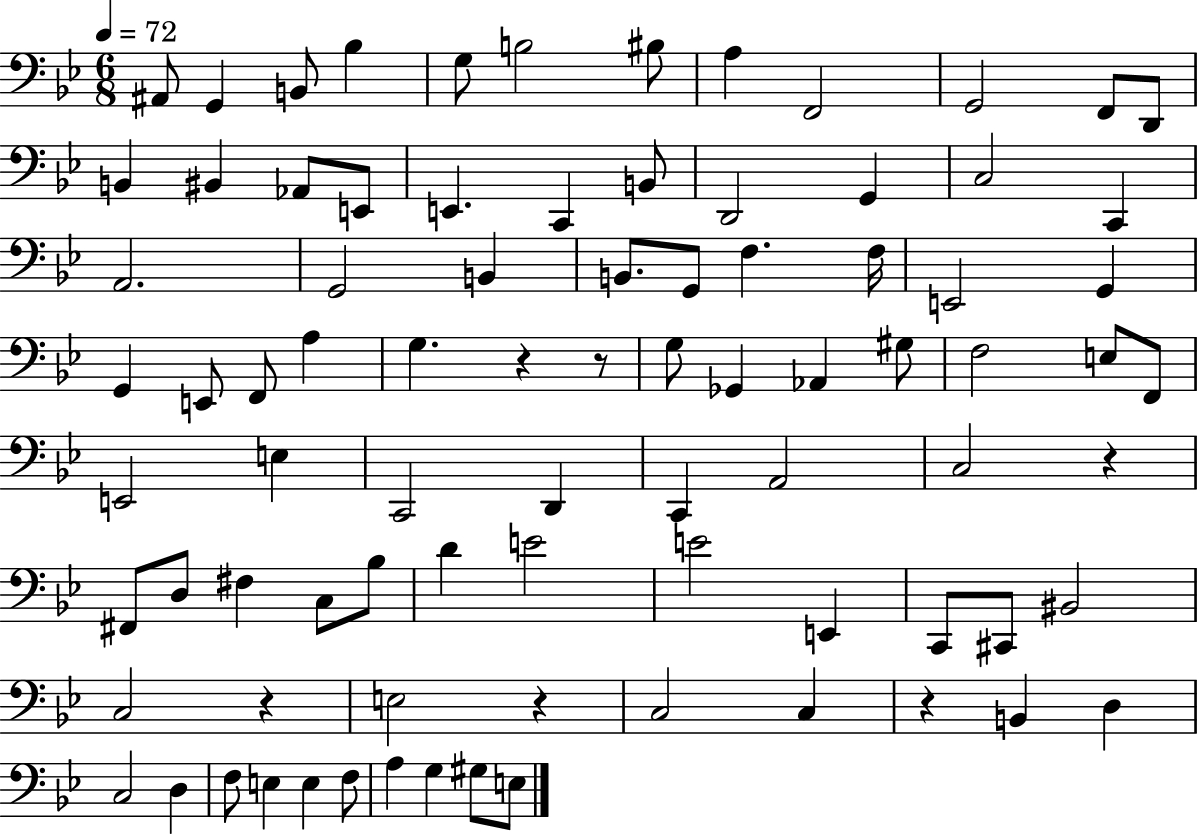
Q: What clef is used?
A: bass